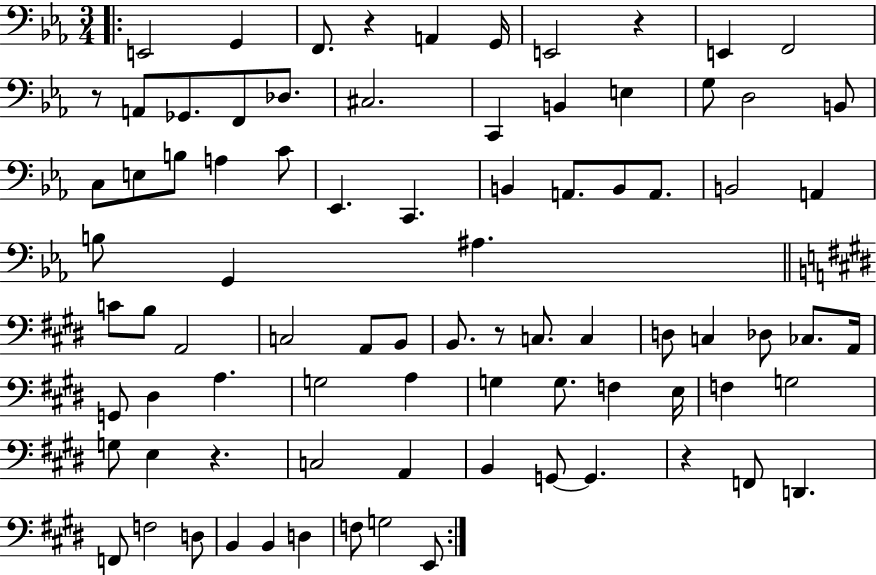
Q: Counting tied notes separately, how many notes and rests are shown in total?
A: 84